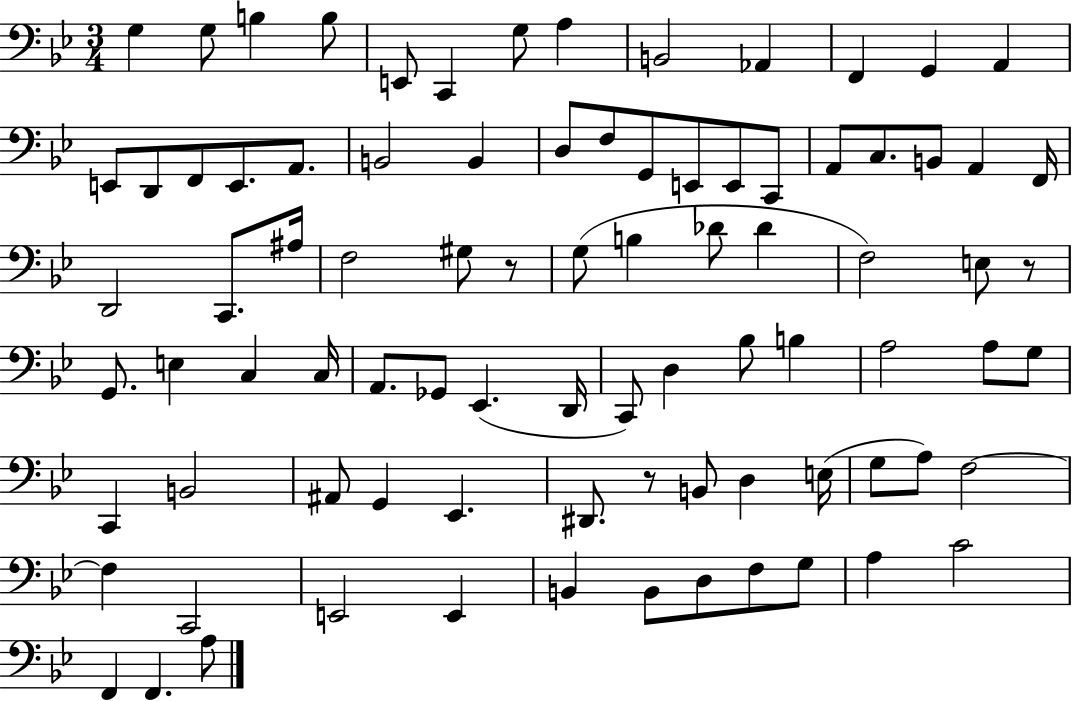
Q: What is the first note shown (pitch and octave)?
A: G3